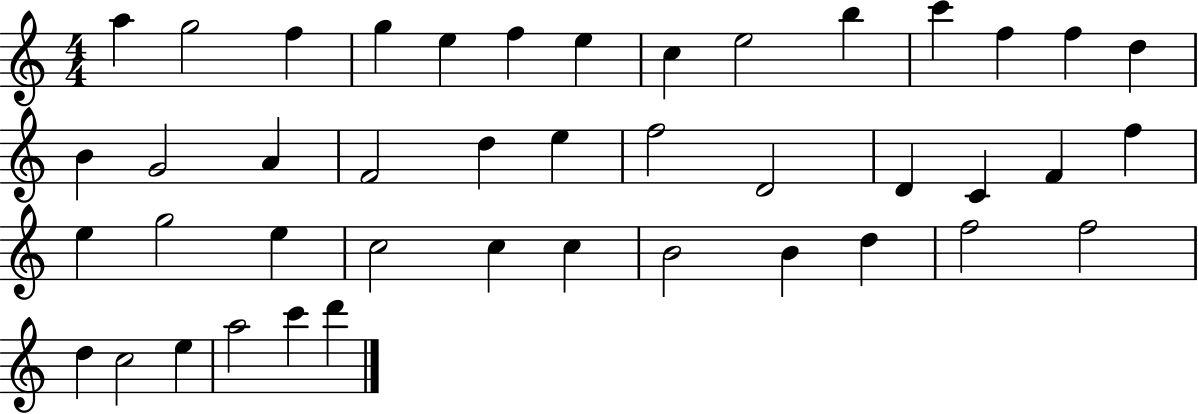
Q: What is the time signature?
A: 4/4